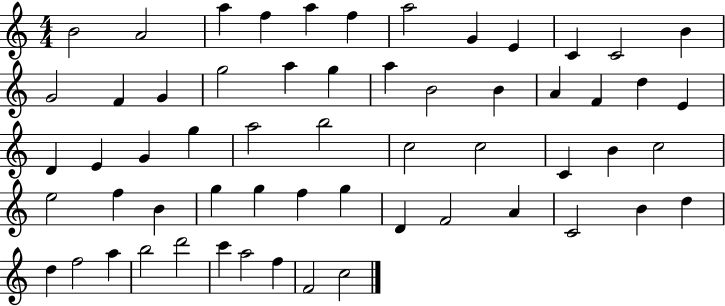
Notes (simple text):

B4/h A4/h A5/q F5/q A5/q F5/q A5/h G4/q E4/q C4/q C4/h B4/q G4/h F4/q G4/q G5/h A5/q G5/q A5/q B4/h B4/q A4/q F4/q D5/q E4/q D4/q E4/q G4/q G5/q A5/h B5/h C5/h C5/h C4/q B4/q C5/h E5/h F5/q B4/q G5/q G5/q F5/q G5/q D4/q F4/h A4/q C4/h B4/q D5/q D5/q F5/h A5/q B5/h D6/h C6/q A5/h F5/q F4/h C5/h